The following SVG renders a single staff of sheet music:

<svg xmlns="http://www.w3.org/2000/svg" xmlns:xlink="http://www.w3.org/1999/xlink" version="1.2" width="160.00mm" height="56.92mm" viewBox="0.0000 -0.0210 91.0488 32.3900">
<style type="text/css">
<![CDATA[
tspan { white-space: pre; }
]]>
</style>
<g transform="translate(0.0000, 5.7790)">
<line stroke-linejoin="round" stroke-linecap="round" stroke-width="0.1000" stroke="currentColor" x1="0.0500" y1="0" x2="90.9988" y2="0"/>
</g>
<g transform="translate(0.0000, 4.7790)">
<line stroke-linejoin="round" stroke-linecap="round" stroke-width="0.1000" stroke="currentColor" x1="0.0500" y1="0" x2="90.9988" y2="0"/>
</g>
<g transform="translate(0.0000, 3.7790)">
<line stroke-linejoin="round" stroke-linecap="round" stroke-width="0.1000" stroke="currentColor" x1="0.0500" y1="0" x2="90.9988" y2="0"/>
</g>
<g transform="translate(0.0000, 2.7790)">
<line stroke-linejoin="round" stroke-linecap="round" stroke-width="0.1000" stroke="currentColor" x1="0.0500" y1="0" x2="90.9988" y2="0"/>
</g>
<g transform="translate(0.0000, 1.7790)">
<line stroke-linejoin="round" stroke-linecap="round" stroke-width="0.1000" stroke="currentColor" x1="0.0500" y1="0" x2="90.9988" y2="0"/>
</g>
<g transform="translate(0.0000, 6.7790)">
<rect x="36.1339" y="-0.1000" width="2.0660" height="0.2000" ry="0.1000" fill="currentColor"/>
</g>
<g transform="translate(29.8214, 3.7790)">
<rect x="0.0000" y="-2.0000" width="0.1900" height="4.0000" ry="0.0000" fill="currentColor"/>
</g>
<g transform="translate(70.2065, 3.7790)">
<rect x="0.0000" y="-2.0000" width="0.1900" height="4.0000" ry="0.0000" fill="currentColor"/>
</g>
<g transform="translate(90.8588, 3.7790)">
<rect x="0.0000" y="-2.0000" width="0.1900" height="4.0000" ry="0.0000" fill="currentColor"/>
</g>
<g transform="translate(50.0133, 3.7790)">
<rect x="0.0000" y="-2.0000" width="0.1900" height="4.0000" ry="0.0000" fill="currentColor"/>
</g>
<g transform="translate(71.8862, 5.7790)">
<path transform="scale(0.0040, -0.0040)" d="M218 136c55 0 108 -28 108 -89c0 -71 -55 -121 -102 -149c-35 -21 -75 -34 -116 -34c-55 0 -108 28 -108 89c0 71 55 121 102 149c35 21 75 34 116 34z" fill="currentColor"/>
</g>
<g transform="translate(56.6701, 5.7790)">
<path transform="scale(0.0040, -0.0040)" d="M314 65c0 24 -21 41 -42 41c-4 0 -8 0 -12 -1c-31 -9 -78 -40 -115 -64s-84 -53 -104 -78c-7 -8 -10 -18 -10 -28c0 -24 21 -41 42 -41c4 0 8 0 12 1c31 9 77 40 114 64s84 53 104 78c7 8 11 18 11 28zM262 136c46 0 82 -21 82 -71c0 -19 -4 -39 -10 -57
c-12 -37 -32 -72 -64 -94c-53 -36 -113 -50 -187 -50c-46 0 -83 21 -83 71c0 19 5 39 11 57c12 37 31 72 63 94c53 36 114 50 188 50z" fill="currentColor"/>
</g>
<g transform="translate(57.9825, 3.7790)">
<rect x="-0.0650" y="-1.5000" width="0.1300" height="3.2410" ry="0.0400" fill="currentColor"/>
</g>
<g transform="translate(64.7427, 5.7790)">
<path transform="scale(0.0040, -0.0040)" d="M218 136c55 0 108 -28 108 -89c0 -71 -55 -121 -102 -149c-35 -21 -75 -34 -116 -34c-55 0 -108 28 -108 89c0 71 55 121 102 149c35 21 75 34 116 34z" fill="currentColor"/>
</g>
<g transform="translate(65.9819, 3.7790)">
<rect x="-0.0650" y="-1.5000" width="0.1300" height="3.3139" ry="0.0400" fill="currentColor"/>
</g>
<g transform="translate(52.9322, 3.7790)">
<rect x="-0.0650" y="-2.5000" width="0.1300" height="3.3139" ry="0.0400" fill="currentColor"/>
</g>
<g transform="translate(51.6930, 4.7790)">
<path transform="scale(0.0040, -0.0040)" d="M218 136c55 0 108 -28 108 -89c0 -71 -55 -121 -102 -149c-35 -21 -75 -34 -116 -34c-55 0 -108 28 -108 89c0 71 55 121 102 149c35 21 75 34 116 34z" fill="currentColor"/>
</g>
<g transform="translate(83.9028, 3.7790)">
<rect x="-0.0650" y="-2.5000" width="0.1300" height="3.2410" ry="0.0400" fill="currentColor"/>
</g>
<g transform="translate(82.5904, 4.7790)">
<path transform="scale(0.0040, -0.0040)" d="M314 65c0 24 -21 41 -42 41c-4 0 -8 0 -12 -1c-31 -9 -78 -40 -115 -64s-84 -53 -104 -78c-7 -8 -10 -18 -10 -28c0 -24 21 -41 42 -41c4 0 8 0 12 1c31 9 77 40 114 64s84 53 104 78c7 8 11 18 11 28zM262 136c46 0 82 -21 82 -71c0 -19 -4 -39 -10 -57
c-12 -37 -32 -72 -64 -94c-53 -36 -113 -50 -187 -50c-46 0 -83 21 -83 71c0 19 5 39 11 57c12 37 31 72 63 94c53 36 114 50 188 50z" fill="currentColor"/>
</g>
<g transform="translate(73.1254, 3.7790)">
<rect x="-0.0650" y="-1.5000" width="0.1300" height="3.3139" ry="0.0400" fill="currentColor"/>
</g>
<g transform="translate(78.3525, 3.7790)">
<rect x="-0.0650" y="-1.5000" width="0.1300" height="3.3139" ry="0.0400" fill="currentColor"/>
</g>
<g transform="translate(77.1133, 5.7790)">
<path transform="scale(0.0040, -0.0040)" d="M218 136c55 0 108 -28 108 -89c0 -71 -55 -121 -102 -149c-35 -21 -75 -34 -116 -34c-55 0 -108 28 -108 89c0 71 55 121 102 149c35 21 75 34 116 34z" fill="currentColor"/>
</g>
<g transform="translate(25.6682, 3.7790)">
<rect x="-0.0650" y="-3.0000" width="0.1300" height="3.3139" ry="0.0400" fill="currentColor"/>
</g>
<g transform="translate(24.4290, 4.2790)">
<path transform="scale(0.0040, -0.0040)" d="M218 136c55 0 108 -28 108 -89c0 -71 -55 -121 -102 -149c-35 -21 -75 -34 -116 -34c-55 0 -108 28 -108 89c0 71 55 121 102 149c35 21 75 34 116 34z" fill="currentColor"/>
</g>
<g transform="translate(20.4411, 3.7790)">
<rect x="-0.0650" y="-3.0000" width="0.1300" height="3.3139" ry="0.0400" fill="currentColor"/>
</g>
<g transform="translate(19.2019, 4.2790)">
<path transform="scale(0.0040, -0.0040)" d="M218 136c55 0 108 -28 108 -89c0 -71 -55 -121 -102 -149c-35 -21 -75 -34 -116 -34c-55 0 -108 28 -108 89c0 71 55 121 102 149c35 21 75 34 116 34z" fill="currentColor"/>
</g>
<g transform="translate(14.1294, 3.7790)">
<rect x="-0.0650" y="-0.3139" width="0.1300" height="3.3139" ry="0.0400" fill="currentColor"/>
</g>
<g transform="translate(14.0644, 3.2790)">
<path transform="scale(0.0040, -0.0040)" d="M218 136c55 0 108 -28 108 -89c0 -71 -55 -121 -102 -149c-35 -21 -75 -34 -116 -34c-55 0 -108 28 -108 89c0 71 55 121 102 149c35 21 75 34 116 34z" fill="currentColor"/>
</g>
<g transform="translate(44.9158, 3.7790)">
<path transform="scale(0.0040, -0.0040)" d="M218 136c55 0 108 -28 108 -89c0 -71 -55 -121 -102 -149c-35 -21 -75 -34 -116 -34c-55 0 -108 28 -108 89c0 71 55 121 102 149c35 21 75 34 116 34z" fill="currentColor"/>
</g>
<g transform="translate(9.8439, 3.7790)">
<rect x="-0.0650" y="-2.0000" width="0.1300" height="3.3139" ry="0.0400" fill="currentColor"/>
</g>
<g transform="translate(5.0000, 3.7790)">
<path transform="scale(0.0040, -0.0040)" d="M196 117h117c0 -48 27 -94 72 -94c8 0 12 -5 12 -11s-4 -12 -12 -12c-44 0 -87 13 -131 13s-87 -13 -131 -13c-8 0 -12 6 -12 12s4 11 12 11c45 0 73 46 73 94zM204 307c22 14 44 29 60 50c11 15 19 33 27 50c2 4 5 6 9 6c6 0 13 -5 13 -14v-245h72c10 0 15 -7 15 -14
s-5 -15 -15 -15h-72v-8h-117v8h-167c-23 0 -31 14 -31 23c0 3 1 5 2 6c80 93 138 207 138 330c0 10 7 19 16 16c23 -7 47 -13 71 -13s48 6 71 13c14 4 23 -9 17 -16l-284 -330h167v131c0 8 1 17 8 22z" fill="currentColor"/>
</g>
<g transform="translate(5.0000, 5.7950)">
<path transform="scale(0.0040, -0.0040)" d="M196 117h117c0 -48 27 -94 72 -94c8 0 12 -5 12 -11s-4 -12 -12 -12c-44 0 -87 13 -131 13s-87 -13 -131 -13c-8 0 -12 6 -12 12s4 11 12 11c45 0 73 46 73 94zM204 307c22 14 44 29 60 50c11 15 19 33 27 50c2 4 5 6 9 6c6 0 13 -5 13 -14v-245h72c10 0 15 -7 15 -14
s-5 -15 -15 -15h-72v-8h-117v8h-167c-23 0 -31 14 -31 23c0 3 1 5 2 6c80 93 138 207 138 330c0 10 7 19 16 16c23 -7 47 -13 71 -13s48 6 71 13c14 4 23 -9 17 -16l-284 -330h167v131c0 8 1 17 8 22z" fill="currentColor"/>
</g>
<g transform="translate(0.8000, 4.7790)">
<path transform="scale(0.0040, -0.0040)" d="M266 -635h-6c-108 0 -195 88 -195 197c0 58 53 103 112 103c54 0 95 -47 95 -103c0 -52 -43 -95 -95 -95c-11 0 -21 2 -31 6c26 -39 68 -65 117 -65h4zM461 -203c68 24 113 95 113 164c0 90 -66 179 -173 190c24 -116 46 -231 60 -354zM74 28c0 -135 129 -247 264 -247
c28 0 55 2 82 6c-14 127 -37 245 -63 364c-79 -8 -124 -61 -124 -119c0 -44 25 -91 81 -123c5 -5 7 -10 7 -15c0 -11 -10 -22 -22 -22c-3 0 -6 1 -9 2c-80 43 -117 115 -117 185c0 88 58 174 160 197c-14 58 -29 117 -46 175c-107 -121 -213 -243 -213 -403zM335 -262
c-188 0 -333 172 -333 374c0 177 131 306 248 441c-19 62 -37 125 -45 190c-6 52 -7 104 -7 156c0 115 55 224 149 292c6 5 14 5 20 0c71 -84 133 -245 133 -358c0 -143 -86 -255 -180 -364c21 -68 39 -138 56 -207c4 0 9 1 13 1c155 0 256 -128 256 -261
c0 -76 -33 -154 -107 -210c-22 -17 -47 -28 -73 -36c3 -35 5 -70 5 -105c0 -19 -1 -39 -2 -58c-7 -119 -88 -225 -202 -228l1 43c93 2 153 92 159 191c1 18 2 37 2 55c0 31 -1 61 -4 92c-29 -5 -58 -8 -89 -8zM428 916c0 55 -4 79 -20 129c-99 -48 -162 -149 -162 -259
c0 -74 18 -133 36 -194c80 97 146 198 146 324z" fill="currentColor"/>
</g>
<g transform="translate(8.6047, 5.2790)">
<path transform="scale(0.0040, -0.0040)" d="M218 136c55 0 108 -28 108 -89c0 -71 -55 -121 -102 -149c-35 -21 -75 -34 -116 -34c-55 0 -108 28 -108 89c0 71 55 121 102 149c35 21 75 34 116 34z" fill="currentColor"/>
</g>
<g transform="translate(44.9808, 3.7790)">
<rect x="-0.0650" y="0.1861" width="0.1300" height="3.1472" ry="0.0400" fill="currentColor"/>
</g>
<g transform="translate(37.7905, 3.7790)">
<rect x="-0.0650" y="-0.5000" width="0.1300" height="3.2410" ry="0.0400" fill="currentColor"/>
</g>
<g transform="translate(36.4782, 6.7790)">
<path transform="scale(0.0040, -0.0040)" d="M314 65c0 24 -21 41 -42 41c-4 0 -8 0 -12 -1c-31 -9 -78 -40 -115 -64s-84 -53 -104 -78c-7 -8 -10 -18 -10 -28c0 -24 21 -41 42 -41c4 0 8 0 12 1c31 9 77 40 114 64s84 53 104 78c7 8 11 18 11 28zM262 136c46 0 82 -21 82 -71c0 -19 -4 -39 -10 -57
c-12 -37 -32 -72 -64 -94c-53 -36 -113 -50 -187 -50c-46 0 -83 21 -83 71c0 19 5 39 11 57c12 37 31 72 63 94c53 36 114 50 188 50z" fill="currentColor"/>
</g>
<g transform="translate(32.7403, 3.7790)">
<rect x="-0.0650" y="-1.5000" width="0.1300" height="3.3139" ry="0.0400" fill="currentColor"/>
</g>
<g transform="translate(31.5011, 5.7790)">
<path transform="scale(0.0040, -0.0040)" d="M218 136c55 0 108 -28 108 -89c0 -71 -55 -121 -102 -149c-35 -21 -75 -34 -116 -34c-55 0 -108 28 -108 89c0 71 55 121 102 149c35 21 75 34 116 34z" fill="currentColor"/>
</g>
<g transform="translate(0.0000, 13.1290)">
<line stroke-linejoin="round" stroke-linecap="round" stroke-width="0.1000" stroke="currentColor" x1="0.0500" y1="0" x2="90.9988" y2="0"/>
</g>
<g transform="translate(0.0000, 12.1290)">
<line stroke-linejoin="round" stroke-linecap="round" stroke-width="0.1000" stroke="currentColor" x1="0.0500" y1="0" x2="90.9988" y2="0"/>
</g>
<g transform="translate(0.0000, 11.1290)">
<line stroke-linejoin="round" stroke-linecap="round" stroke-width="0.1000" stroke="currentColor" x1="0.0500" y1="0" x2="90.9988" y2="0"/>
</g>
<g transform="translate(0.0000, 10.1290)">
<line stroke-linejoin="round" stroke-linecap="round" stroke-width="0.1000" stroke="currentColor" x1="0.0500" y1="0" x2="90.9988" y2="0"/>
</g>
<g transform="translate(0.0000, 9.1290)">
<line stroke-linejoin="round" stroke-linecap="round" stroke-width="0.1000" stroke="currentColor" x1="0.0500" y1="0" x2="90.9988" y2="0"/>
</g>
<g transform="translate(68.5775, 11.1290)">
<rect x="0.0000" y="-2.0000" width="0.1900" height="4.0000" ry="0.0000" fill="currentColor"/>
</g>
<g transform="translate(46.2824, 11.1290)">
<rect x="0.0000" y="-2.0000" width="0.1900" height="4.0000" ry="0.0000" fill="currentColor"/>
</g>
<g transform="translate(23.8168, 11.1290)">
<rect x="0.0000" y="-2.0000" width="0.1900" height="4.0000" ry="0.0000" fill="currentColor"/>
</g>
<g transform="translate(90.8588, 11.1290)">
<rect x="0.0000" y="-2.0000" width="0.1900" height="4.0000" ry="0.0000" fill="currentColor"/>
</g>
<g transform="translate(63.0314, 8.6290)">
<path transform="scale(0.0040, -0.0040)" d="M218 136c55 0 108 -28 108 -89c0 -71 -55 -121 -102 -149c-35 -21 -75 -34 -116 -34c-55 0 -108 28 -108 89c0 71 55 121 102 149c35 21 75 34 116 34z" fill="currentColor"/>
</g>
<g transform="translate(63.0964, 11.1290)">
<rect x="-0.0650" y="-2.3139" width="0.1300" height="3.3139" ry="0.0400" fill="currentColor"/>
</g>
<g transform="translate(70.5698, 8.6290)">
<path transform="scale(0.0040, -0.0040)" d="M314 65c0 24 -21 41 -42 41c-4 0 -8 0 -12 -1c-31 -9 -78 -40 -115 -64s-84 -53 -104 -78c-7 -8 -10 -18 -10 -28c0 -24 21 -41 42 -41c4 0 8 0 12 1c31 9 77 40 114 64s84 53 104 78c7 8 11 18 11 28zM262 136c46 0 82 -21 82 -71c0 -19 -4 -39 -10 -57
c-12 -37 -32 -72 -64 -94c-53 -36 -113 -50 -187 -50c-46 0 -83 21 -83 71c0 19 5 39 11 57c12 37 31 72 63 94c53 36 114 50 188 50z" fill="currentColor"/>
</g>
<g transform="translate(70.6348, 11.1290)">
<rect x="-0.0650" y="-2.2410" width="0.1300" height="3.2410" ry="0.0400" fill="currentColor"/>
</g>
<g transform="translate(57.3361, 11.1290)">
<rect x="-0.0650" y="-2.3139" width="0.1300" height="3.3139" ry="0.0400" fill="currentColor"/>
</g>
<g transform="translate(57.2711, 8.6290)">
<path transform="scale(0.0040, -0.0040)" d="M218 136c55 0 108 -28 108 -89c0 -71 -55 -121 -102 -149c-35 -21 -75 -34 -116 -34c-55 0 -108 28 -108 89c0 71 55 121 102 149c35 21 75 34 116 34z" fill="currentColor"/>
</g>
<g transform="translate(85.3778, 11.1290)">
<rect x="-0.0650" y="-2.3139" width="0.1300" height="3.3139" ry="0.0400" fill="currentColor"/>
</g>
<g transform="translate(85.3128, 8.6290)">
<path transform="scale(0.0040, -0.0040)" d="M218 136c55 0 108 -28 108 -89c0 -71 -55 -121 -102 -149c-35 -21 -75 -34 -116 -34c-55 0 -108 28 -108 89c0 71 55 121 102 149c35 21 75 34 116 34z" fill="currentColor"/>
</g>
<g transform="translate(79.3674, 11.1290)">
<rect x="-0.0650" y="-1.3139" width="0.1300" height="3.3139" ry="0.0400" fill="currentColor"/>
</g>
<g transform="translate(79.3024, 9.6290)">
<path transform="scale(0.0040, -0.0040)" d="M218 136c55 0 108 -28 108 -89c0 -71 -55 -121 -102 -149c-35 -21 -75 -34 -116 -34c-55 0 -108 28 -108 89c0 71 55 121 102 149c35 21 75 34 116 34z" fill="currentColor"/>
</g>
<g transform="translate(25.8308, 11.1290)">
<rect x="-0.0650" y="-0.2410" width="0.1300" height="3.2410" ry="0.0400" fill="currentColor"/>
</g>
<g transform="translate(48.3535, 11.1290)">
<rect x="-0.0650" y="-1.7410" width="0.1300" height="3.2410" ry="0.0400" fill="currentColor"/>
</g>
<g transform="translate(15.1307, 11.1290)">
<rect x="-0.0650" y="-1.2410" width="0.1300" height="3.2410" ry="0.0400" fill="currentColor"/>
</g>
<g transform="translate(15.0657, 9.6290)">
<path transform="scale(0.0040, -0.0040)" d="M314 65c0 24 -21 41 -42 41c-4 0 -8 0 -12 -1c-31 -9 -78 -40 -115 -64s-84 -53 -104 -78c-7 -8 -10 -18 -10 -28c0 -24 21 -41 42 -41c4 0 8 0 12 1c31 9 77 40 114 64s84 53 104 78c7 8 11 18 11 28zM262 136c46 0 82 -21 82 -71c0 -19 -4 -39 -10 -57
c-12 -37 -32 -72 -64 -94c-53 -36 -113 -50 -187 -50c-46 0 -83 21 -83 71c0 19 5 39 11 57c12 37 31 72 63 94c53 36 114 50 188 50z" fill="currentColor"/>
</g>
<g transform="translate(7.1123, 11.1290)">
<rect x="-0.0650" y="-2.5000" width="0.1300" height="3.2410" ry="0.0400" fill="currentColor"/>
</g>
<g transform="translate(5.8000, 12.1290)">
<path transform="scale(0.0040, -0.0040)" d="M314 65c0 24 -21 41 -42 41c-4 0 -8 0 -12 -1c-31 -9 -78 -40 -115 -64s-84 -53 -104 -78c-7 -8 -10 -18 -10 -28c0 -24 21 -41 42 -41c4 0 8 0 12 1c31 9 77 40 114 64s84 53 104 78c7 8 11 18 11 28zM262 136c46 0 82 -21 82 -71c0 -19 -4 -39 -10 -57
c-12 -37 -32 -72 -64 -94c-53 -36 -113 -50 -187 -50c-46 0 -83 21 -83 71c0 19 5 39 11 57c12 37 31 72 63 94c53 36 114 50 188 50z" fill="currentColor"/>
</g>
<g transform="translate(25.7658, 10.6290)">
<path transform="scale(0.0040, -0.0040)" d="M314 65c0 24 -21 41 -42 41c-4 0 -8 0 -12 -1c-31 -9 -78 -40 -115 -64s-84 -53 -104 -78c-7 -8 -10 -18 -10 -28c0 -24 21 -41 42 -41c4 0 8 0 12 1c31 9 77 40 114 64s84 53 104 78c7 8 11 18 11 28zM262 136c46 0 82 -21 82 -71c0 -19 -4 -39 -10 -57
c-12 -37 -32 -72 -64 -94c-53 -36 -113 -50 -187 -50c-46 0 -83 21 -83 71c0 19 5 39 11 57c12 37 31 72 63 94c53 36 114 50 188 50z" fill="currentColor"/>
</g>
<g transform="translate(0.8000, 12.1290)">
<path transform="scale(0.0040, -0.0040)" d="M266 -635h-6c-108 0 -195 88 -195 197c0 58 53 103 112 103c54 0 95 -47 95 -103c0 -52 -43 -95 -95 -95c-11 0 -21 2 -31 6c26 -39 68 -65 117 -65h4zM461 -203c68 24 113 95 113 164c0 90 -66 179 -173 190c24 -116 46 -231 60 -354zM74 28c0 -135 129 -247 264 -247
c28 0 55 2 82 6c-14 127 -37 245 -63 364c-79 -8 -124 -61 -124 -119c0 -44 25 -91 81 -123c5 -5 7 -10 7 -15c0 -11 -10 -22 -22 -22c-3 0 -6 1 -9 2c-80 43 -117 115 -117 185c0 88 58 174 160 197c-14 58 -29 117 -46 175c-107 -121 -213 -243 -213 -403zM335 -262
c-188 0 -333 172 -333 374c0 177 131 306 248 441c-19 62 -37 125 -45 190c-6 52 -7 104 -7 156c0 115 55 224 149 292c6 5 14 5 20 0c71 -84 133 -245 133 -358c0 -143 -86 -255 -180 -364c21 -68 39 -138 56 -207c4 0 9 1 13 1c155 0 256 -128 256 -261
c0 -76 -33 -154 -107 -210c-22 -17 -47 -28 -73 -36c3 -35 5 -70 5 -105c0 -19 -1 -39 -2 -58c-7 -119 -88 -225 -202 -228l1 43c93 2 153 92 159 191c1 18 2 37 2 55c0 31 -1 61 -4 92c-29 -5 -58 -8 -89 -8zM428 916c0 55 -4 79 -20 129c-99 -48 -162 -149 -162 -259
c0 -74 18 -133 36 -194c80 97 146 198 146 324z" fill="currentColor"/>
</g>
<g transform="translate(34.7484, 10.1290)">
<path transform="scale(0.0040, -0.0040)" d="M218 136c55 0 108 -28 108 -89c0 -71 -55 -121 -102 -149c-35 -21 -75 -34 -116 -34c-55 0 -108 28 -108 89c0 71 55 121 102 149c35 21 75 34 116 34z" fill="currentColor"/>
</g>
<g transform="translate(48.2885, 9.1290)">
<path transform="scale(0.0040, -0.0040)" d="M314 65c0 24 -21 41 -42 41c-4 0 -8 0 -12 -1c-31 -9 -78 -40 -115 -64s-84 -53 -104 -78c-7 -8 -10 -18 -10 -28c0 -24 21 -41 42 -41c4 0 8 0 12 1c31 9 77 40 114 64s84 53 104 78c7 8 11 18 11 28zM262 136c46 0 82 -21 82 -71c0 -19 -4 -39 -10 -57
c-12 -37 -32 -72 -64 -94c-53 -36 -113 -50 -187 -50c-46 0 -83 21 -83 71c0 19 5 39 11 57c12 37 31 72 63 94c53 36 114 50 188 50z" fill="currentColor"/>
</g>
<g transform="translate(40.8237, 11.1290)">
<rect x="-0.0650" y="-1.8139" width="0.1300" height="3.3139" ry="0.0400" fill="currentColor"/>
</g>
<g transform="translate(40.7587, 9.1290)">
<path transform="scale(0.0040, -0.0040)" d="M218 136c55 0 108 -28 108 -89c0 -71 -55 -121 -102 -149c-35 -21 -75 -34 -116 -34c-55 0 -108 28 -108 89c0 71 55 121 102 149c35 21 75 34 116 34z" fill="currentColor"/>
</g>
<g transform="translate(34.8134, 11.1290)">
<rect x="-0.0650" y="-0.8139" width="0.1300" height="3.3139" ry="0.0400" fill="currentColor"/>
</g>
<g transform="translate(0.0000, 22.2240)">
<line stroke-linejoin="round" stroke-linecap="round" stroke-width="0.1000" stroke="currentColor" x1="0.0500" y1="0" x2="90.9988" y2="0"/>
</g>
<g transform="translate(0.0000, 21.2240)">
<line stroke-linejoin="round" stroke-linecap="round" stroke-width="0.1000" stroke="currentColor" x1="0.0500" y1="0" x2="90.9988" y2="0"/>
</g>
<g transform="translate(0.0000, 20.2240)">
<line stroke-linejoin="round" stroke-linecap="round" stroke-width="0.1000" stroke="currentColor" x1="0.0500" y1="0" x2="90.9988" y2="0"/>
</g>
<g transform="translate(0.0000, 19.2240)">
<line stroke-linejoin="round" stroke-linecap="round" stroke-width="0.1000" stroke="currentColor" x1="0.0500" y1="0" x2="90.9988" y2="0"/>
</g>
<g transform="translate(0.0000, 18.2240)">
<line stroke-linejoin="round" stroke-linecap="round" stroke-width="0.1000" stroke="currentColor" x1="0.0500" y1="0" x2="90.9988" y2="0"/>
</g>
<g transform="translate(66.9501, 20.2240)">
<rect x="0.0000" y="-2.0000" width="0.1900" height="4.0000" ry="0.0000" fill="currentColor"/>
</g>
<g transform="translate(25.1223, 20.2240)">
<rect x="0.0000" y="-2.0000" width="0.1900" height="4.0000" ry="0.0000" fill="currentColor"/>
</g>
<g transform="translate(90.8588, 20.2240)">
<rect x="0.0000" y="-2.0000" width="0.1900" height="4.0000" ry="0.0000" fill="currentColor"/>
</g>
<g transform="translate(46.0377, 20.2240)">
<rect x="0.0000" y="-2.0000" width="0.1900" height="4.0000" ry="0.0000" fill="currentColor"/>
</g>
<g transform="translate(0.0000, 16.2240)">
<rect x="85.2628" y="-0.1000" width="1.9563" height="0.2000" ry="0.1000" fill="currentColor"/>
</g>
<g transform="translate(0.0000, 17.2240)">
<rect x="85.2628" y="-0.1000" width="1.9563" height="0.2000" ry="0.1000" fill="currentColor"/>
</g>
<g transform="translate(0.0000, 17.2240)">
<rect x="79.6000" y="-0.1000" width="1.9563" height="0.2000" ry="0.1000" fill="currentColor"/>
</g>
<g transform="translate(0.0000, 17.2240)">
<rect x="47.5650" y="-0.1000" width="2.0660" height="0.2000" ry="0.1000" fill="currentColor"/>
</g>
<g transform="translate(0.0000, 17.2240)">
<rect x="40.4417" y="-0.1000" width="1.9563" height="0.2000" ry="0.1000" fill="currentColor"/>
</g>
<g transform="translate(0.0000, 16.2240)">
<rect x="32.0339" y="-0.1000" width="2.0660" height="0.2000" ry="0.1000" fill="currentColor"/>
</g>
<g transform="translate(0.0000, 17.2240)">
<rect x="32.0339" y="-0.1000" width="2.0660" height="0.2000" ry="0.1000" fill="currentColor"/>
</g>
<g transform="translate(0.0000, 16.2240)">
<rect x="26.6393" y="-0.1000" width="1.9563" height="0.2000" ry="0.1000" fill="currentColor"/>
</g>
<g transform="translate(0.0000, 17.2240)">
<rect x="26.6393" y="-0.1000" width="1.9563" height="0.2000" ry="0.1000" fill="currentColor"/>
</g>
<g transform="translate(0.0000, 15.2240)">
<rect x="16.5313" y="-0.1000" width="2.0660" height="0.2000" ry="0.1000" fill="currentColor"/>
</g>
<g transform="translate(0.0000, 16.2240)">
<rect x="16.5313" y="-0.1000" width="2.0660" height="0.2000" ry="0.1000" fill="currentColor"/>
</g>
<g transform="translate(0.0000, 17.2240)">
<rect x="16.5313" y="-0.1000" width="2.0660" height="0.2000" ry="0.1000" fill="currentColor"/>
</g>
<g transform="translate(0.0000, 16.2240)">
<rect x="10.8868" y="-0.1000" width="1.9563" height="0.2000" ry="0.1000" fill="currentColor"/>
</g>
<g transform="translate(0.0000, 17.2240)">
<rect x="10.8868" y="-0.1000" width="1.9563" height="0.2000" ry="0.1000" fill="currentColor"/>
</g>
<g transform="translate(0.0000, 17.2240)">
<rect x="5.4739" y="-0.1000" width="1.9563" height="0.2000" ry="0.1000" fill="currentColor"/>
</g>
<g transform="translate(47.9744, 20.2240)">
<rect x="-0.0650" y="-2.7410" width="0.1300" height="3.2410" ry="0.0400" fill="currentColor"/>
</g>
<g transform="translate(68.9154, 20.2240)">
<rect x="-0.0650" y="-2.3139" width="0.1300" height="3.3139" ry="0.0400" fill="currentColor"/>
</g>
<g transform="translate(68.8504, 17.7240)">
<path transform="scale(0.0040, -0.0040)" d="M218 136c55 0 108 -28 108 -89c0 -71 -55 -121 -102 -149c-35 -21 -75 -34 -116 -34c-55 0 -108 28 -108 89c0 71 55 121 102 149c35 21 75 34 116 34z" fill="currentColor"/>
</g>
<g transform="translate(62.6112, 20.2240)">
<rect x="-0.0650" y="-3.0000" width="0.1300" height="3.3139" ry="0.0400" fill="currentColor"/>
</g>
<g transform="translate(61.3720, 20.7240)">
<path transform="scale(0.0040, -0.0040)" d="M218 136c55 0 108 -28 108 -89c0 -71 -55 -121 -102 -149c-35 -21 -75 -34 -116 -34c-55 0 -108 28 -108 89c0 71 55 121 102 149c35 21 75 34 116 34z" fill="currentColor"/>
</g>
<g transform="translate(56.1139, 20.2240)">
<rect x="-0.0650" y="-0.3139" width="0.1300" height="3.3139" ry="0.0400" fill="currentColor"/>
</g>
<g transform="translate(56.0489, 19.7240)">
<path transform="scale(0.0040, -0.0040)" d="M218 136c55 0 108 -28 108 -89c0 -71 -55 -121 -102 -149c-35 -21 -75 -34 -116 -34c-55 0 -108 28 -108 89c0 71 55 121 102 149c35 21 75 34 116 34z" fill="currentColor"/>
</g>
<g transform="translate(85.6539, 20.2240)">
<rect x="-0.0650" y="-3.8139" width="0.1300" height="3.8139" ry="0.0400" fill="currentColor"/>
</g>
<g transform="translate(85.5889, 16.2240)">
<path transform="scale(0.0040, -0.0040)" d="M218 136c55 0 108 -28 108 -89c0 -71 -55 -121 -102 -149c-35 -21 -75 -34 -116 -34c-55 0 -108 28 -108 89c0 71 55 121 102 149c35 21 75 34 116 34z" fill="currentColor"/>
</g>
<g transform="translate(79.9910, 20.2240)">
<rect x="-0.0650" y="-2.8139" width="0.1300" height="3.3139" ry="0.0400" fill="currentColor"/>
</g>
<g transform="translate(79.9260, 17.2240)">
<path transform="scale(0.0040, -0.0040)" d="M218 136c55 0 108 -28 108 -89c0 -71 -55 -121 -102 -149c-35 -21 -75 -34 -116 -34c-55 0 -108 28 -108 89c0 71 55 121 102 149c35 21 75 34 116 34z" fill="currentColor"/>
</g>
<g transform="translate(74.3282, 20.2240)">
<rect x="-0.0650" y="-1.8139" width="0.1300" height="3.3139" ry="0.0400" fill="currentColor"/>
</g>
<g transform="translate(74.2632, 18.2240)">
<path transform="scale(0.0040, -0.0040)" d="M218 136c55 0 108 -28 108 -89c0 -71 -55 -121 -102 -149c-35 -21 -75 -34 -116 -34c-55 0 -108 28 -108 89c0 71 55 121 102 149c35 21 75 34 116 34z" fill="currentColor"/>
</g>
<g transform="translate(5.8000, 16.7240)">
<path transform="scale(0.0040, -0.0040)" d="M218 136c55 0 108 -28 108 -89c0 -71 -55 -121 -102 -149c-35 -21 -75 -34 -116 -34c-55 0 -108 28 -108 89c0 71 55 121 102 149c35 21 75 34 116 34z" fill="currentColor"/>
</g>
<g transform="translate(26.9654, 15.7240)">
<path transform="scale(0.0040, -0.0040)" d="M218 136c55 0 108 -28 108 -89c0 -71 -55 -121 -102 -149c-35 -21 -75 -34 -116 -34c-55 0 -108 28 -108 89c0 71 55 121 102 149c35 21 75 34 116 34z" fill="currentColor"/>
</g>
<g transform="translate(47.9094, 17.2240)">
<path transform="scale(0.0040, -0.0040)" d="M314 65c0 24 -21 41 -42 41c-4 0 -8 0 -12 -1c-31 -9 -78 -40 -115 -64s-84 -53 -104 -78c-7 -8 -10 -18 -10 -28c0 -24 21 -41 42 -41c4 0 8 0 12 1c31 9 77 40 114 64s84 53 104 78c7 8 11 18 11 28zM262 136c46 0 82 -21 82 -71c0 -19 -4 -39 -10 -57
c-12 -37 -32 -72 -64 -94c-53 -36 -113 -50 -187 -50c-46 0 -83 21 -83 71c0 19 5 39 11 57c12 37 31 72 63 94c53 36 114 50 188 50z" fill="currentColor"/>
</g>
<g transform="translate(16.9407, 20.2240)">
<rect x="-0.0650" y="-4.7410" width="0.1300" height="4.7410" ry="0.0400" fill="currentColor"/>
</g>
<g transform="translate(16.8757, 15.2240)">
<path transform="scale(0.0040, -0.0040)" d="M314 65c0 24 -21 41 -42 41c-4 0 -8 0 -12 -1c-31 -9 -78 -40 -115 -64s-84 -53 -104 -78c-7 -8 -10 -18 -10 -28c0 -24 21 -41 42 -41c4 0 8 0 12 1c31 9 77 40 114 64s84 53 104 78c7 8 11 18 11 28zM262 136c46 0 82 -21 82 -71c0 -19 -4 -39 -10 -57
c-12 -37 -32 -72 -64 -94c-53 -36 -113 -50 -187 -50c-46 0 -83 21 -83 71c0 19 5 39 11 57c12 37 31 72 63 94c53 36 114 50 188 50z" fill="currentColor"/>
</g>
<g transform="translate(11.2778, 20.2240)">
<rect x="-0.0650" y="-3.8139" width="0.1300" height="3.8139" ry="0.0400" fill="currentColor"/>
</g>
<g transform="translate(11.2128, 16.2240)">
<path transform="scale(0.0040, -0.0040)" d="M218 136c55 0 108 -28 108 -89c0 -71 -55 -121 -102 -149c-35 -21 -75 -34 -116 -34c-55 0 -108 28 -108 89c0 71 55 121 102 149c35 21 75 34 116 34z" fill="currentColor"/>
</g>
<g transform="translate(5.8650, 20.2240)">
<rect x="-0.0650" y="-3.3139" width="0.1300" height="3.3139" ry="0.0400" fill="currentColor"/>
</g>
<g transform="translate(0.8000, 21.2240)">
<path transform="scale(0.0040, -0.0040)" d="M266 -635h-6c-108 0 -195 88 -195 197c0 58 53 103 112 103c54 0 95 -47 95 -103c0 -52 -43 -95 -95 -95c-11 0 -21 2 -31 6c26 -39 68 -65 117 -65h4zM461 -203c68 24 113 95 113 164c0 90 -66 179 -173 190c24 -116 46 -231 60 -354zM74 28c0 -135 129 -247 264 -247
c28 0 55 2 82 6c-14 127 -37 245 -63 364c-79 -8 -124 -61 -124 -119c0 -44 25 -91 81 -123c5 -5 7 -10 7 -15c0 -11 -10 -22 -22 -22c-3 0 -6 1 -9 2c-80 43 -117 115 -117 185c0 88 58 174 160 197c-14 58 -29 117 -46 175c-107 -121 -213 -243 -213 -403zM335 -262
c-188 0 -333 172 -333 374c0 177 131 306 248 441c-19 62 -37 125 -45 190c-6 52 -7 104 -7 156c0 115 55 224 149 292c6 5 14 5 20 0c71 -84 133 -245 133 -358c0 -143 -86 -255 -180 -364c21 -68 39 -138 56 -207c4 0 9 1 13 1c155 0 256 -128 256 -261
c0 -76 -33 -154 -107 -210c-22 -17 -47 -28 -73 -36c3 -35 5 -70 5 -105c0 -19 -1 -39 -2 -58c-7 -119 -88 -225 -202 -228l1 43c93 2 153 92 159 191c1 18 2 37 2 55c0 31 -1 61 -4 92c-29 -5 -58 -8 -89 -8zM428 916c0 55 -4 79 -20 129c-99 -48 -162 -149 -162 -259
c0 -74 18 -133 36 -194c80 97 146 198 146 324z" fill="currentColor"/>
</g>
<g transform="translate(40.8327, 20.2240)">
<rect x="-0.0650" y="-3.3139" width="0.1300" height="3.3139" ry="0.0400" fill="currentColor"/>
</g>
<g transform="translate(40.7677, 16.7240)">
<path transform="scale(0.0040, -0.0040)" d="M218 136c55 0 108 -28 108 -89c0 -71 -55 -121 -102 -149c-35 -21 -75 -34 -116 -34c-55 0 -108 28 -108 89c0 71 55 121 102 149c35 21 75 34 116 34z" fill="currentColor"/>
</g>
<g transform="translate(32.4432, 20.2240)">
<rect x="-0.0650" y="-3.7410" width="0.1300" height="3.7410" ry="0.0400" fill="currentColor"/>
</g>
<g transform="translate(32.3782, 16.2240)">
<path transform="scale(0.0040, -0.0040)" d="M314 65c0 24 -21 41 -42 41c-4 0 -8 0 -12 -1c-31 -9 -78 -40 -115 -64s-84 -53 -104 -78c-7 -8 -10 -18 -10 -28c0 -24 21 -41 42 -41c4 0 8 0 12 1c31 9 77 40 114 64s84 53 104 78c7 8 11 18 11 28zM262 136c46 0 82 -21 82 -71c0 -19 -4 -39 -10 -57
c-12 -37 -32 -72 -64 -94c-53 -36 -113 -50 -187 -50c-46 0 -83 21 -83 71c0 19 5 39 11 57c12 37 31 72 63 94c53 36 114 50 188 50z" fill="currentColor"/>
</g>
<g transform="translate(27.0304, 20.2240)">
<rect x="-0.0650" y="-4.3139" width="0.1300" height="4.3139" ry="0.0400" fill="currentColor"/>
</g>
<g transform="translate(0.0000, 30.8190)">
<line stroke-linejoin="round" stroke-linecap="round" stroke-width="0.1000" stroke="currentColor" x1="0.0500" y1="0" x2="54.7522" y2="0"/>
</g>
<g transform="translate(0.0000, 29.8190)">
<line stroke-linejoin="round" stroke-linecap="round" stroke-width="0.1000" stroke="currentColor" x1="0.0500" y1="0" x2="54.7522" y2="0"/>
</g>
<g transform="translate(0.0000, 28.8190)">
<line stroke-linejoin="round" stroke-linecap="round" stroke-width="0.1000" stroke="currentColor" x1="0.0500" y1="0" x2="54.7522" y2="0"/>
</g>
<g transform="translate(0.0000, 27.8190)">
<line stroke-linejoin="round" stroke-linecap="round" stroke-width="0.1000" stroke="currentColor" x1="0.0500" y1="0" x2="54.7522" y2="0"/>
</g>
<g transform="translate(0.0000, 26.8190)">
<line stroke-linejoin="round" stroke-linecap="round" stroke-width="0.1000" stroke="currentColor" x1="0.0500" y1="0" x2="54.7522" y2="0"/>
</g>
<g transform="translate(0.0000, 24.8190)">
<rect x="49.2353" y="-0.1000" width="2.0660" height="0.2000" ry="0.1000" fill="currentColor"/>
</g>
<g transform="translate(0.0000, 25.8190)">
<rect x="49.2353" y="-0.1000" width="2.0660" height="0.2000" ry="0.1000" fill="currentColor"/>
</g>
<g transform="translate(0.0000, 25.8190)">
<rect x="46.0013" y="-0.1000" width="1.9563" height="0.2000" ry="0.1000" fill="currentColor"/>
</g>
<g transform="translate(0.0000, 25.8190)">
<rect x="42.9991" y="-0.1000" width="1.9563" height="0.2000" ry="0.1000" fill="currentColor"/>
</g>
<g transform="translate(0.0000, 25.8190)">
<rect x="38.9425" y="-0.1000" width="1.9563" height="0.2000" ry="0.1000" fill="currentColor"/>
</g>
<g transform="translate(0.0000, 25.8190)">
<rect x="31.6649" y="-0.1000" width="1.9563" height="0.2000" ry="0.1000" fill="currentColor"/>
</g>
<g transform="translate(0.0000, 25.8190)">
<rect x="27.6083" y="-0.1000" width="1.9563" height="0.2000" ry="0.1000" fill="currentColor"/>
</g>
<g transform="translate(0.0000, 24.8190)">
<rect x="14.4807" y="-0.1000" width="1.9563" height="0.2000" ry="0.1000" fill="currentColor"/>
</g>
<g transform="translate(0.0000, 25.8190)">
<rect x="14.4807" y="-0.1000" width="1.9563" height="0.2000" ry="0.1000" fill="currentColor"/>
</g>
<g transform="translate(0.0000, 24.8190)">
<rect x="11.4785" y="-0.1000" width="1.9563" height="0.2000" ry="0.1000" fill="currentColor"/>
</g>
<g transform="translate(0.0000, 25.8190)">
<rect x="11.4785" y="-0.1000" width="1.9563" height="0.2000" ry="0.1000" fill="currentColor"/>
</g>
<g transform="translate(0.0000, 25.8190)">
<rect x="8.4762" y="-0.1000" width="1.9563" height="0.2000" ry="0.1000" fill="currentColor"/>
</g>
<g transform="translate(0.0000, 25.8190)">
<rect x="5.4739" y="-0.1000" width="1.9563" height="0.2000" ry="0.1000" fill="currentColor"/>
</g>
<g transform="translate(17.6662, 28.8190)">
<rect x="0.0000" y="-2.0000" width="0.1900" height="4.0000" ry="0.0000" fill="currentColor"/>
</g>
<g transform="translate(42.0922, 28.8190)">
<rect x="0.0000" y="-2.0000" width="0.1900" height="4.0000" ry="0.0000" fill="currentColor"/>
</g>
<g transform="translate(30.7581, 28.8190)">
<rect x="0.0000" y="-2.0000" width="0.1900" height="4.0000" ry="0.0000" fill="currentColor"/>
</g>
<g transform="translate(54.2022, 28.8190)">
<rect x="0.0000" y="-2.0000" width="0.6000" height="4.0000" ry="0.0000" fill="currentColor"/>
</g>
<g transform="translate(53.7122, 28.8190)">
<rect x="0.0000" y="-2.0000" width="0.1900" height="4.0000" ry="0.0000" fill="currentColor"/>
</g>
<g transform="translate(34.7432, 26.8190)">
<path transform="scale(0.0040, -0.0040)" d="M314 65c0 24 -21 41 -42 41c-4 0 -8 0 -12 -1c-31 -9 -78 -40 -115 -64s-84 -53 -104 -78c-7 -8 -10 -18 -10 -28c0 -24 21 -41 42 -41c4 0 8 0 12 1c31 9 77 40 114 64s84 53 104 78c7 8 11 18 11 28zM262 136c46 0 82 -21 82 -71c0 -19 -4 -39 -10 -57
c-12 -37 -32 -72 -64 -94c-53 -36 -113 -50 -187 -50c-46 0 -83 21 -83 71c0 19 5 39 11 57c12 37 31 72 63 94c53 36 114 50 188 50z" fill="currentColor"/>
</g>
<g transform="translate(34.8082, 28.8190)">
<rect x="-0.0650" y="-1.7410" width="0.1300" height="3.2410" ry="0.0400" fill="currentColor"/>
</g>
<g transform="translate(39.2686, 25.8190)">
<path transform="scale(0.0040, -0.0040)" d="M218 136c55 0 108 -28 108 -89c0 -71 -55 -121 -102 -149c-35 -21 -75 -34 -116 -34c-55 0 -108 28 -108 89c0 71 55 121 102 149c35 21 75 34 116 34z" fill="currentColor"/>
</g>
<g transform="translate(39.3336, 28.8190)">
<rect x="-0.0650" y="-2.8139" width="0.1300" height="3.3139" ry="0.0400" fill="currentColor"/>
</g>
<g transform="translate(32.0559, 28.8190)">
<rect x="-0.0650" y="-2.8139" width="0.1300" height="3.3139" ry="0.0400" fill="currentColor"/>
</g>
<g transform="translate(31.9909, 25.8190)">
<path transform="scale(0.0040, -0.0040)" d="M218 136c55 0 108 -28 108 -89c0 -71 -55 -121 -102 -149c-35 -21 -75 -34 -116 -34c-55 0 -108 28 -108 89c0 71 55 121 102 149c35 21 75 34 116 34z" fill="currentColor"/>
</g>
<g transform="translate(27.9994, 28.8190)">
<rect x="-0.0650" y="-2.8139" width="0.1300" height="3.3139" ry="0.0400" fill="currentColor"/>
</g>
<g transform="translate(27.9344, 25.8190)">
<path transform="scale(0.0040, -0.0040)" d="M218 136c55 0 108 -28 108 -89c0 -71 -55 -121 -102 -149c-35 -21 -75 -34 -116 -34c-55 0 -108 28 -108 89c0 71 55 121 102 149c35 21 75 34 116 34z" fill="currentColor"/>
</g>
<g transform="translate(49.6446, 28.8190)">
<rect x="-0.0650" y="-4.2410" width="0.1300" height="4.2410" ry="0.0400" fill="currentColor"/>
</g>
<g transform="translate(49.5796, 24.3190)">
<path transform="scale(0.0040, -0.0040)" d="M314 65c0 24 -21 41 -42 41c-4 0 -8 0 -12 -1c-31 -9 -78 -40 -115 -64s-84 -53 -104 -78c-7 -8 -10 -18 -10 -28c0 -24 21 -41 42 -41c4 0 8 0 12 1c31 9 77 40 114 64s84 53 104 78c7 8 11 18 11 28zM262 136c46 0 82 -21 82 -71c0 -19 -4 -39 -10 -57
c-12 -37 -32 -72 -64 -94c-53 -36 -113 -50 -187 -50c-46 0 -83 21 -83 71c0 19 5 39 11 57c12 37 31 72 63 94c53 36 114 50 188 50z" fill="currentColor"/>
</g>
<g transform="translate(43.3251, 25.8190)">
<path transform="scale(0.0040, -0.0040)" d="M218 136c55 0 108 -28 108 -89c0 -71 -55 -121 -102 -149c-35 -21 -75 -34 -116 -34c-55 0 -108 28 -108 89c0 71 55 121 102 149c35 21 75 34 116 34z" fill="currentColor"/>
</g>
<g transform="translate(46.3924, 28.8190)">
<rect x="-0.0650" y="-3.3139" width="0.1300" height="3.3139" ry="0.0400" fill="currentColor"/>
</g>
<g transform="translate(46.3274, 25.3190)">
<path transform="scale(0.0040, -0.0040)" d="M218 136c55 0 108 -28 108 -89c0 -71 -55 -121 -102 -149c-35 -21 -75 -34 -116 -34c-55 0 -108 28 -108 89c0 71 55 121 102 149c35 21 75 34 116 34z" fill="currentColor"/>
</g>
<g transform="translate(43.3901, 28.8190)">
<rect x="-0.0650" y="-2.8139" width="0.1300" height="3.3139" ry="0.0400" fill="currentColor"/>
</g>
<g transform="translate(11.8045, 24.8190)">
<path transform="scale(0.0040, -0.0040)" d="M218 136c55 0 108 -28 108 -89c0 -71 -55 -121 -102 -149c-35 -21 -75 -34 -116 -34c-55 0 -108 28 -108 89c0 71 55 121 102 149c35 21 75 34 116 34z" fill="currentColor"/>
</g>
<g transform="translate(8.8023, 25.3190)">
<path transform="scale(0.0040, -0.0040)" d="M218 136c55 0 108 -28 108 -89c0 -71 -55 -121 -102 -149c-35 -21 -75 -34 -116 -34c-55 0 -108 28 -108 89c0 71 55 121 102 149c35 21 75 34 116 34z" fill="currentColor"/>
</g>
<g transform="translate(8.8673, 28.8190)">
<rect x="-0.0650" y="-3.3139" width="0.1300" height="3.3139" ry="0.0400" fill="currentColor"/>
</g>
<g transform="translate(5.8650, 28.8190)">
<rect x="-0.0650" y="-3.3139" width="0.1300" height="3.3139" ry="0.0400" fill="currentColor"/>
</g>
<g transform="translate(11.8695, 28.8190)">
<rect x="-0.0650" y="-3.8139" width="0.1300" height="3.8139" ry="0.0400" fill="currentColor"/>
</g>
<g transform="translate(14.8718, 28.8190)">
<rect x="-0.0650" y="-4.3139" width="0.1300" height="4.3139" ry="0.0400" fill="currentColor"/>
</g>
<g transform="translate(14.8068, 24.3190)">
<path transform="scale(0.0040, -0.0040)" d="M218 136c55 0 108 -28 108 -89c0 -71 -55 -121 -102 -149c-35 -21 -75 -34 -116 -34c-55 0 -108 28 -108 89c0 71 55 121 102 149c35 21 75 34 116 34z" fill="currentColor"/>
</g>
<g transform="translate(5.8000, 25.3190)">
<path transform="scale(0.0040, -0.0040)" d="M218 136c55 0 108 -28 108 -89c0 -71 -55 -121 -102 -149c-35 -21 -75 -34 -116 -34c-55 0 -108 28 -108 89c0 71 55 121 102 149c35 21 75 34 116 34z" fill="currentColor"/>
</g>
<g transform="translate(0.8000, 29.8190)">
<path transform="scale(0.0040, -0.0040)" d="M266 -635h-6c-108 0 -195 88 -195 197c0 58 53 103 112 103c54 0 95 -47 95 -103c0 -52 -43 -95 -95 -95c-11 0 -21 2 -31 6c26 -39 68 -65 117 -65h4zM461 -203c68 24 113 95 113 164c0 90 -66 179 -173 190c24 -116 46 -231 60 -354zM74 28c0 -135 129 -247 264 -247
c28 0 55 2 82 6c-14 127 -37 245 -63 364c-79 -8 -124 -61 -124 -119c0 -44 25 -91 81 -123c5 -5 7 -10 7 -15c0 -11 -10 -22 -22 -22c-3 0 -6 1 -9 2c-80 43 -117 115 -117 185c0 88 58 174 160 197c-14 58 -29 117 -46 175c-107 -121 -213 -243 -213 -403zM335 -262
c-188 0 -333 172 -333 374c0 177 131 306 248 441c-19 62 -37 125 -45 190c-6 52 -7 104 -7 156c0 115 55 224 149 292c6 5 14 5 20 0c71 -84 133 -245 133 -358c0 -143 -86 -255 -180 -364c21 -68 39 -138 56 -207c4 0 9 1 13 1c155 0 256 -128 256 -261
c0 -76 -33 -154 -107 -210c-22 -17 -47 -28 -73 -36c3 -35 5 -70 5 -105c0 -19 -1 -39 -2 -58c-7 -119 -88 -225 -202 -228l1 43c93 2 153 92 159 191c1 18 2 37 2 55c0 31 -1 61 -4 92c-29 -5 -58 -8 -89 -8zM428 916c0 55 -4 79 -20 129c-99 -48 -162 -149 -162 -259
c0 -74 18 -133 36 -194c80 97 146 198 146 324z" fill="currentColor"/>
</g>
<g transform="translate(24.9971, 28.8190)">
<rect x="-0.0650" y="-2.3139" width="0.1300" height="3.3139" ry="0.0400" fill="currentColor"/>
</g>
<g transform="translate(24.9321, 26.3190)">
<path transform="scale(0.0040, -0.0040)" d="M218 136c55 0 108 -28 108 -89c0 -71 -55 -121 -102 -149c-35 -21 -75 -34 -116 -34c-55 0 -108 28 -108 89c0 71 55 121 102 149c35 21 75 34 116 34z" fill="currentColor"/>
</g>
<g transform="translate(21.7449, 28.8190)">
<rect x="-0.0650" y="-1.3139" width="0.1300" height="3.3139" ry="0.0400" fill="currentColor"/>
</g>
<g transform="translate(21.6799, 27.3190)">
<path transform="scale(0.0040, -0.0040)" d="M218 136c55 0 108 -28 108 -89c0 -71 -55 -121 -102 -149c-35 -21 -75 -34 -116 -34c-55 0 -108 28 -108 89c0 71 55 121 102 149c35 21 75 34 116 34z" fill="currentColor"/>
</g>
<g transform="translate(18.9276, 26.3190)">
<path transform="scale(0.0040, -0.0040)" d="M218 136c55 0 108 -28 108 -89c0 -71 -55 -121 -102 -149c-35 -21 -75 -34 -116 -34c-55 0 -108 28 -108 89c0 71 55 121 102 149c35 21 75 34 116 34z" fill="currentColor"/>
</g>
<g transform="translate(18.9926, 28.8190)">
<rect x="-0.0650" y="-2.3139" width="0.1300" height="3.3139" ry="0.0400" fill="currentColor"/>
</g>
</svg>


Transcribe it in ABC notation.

X:1
T:
M:4/4
L:1/8
K:C
F2 c2 A2 A2 | E2 C4 B2 | G2 E4 E2 | E2 E2 G4 |
G4 e4 | c4 d2 f2 | f4 g2 g2 | g4 e2 g2 |
b2 c'2 e'4 | d'2 c'4 b2 | a4 c2 A2 | g2 f2 a2 c'2 |
b2 b2 c'2 d'2 | g2 e2 g2 a2 | a2 f4 a2 | a2 b2 d'4 |]